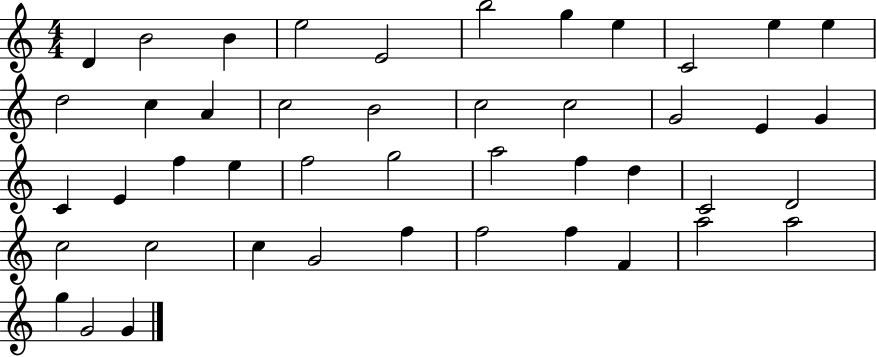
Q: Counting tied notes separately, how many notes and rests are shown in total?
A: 45